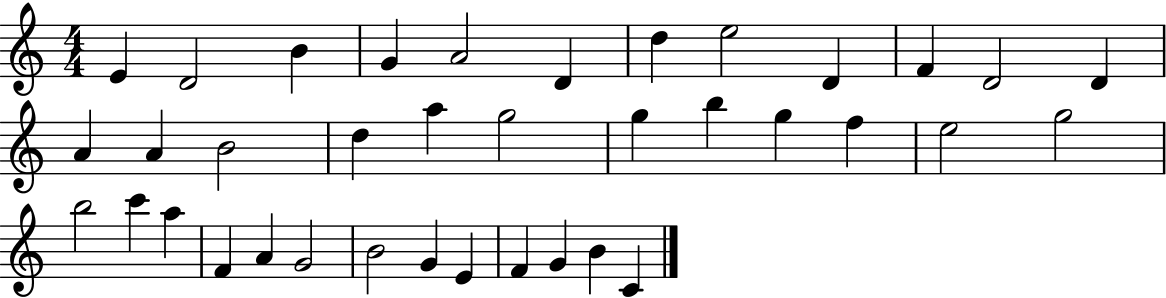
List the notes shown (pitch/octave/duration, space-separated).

E4/q D4/h B4/q G4/q A4/h D4/q D5/q E5/h D4/q F4/q D4/h D4/q A4/q A4/q B4/h D5/q A5/q G5/h G5/q B5/q G5/q F5/q E5/h G5/h B5/h C6/q A5/q F4/q A4/q G4/h B4/h G4/q E4/q F4/q G4/q B4/q C4/q